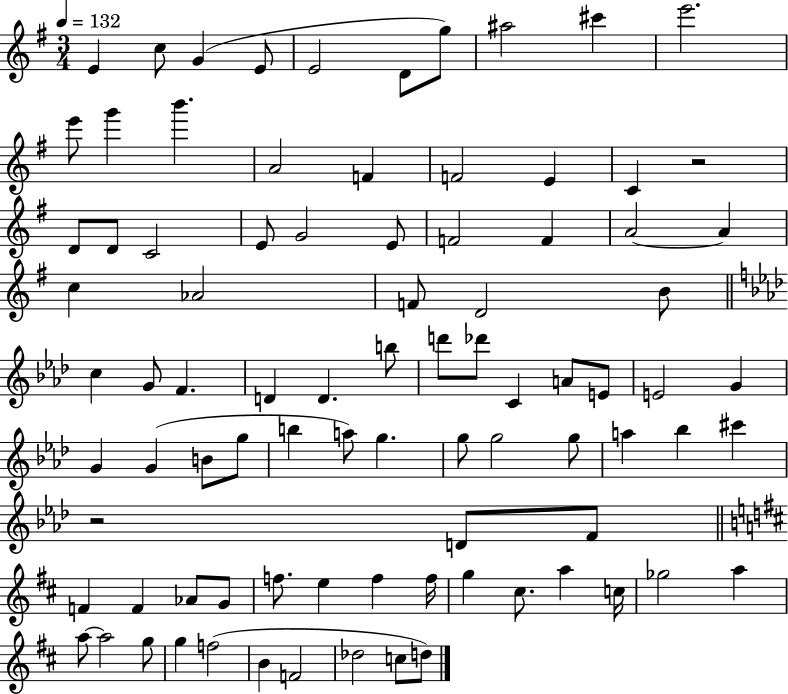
X:1
T:
M:3/4
L:1/8
Q:1/4=132
K:G
E2 c (G2 E | E4 D g) | ^a4 ^c'2 | e'6 |
e' g'2 b'3 | A4 =F2 | =F4 E2 | C2 z4 |
D D C4 | E G4 E | =F4 =F2 | A4- A2 |
c2 _A4 | =F D4 B ||
K:Ab
c2 G F3 | =D2 =D3 =b | =d' _d' C2 =A =E | =E4 G2 |
G2 (G2 =B g | =b2 =a) g3 | g g4 g | =a2 b2 ^c'2 |
z4 =D F ||
K:D
=F2 =F2 _A G | =f3/2 e2 =f2 =f/2 | g2 c3/2 a2 =c/2 | _g4 a2 |
a- a4 g | g2 (=f4 | B2 =F4 | _d4 =c =d) |]